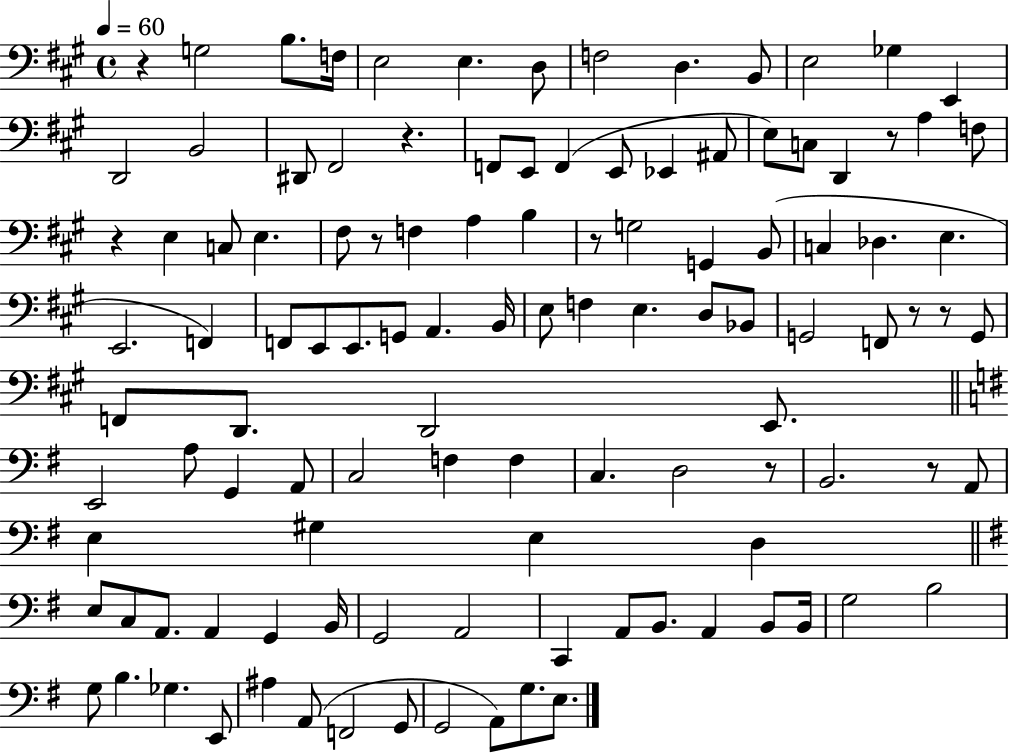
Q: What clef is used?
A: bass